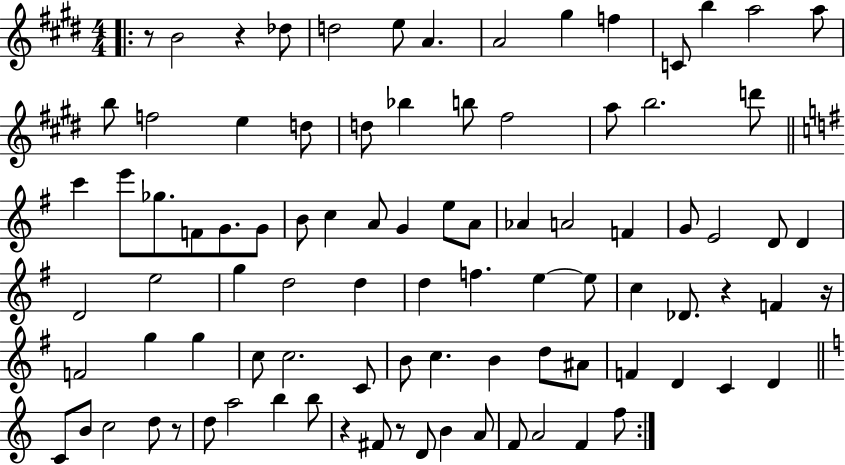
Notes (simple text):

R/e B4/h R/q Db5/e D5/h E5/e A4/q. A4/h G#5/q F5/q C4/e B5/q A5/h A5/e B5/e F5/h E5/q D5/e D5/e Bb5/q B5/e F#5/h A5/e B5/h. D6/e C6/q E6/e Gb5/e. F4/e G4/e. G4/e B4/e C5/q A4/e G4/q E5/e A4/e Ab4/q A4/h F4/q G4/e E4/h D4/e D4/q D4/h E5/h G5/q D5/h D5/q D5/q F5/q. E5/q E5/e C5/q Db4/e. R/q F4/q R/s F4/h G5/q G5/q C5/e C5/h. C4/e B4/e C5/q. B4/q D5/e A#4/e F4/q D4/q C4/q D4/q C4/e B4/e C5/h D5/e R/e D5/e A5/h B5/q B5/e R/q F#4/e R/e D4/e B4/q A4/e F4/e A4/h F4/q F5/e